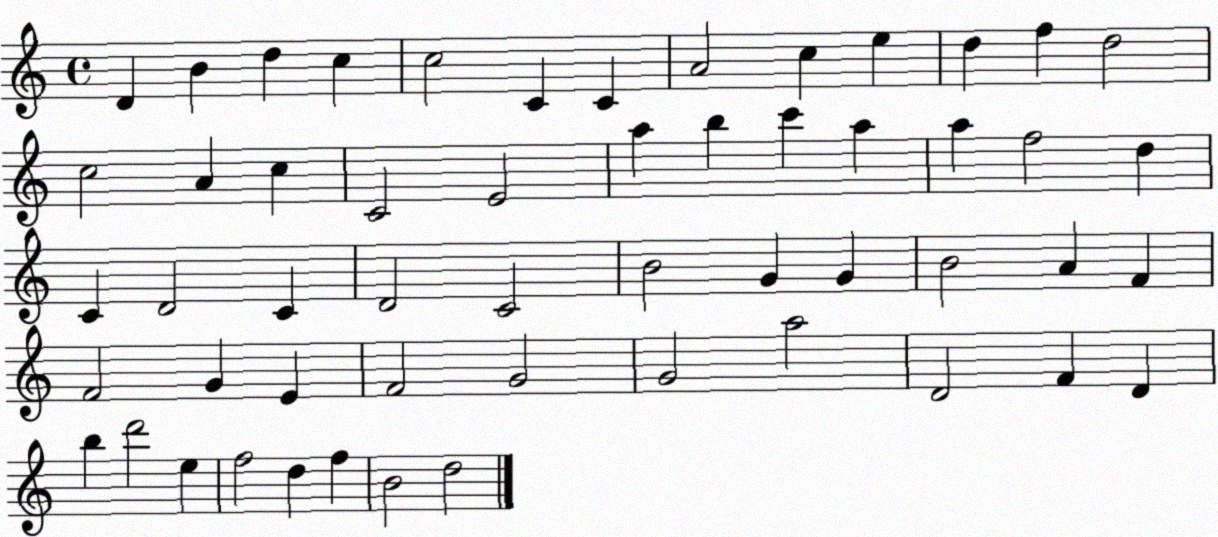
X:1
T:
M:C
L:1/8
K:C
D2 B2 d2 c2 | c4 C2 C2 | A4 c2 e2 | d2 f2 d4 |
c4 A2 c2 | C4 E4 | a2 b2 c'2 a2 | a2 f4 d2 |
C2 D4 C2 | D4 C4 | B4 G2 G2 | B4 A2 F2 |
F4 G2 E2 | F4 G4 | G4 a4 | D4 F2 D2 |
b2 d'4 e2 | f4 d2 f2 | B4 d4 |]